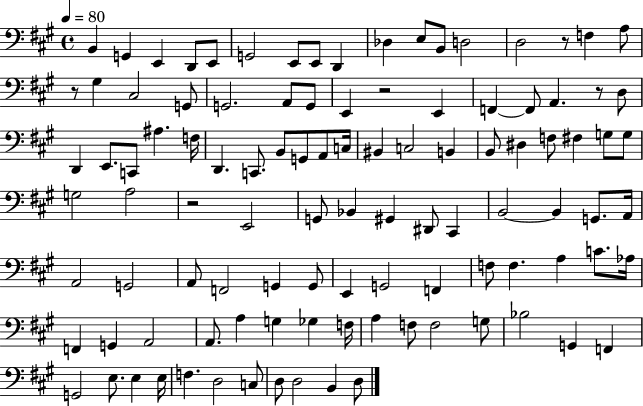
B2/q G2/q E2/q D2/e E2/e G2/h E2/e E2/e D2/q Db3/q E3/e B2/e D3/h D3/h R/e F3/q A3/e R/e G#3/q C#3/h G2/e G2/h. A2/e G2/e E2/q R/h E2/q F2/q F2/e A2/q. R/e D3/e D2/q E2/e. C2/e A#3/q. F3/s D2/q. C2/e. B2/e G2/e A2/e C3/s B#2/q C3/h B2/q B2/e D#3/q F3/e F#3/q G3/e G3/e G3/h A3/h R/h E2/h G2/e Bb2/q G#2/q D#2/e C#2/q B2/h B2/q G2/e. A2/s A2/h G2/h A2/e F2/h G2/q G2/e E2/q G2/h F2/q F3/e F3/q. A3/q C4/e. Ab3/s F2/q G2/q A2/h A2/e. A3/q G3/q Gb3/q F3/s A3/q F3/e F3/h G3/e Bb3/h G2/q F2/q G2/h E3/e. E3/q E3/s F3/q. D3/h C3/e D3/e D3/h B2/q D3/e